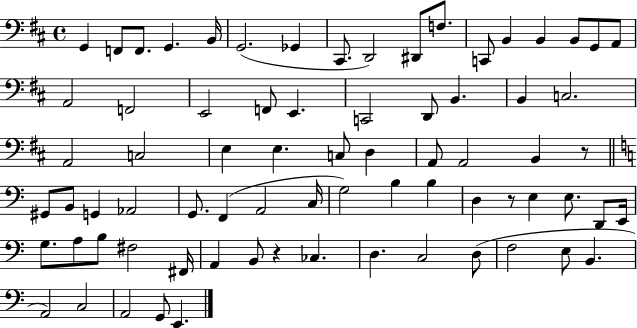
G2/q F2/e F2/e. G2/q. B2/s G2/h. Gb2/q C#2/e. D2/h D#2/e F3/e. C2/e B2/q B2/q B2/e G2/e A2/e A2/h F2/h E2/h F2/e E2/q. C2/h D2/e B2/q. B2/q C3/h. A2/h C3/h E3/q E3/q. C3/e D3/q A2/e A2/h B2/q R/e G#2/e B2/e G2/q Ab2/h G2/e. F2/q A2/h C3/s G3/h B3/q B3/q D3/q R/e E3/q E3/e. D2/e E2/s G3/e. A3/e B3/e F#3/h F#2/s A2/q B2/e R/q Cb3/q. D3/q. C3/h D3/e F3/h E3/e B2/q. A2/h C3/h A2/h G2/e E2/q.